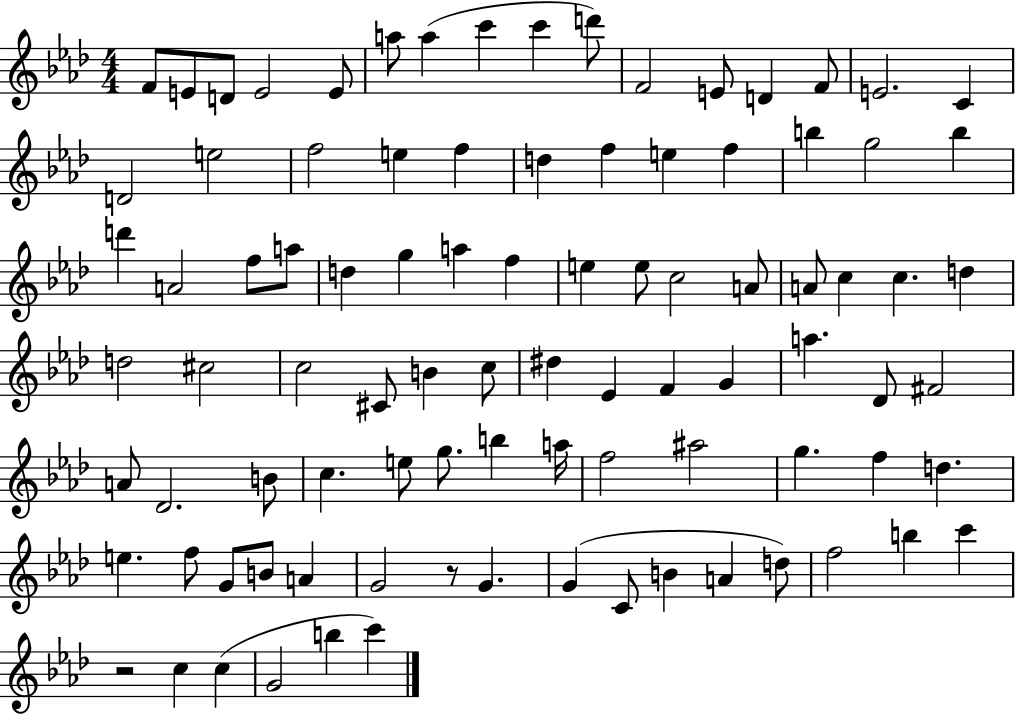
X:1
T:
M:4/4
L:1/8
K:Ab
F =E =D =E4 =E | =a (=a2 c'2 c'2 =d') | F4 =E =D2 F | =E6 C2 |
=D4 =e4 | f4 =e2 f2 | =d2 f2 =e2 f2 | =b2 g4 =b2 |
=d'2 =A4 f =a | =d2 g2 =a2 f2 | =e2 =e c4 =A | =A c2 c3 =d2 |
=d4 ^c4 | c4 ^C =B2 =c | ^d2 E2 F2 G2 | =a3 D ^F4 |
=A D6 =B | c3 =e g3/2 =b2 =a/2 | f4 ^a4 | g3 f2 =d3 |
=e3 f G =B =A2 | G4 z G3 | (G2 C =B2 =A2 =d) | f4 =b2 c'2 |
z4 c2 (c2 | G4 =b2 c'2) |]